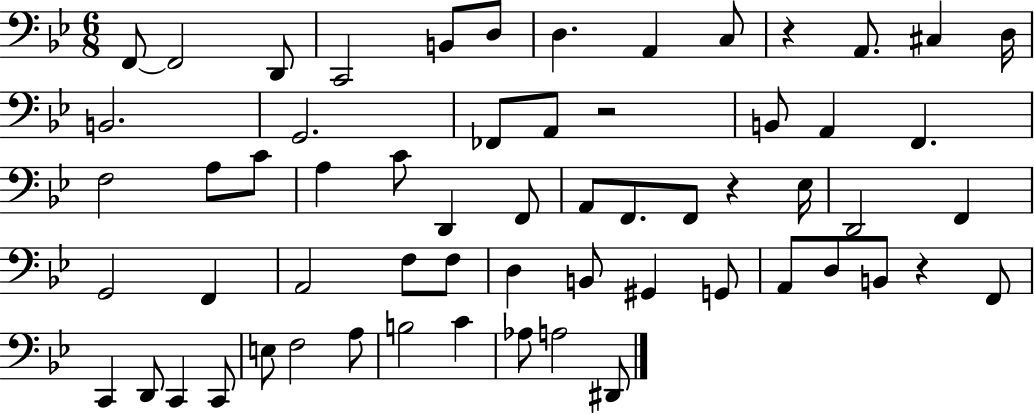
F2/e F2/h D2/e C2/h B2/e D3/e D3/q. A2/q C3/e R/q A2/e. C#3/q D3/s B2/h. G2/h. Fb2/e A2/e R/h B2/e A2/q F2/q. F3/h A3/e C4/e A3/q C4/e D2/q F2/e A2/e F2/e. F2/e R/q Eb3/s D2/h F2/q G2/h F2/q A2/h F3/e F3/e D3/q B2/e G#2/q G2/e A2/e D3/e B2/e R/q F2/e C2/q D2/e C2/q C2/e E3/e F3/h A3/e B3/h C4/q Ab3/e A3/h D#2/e